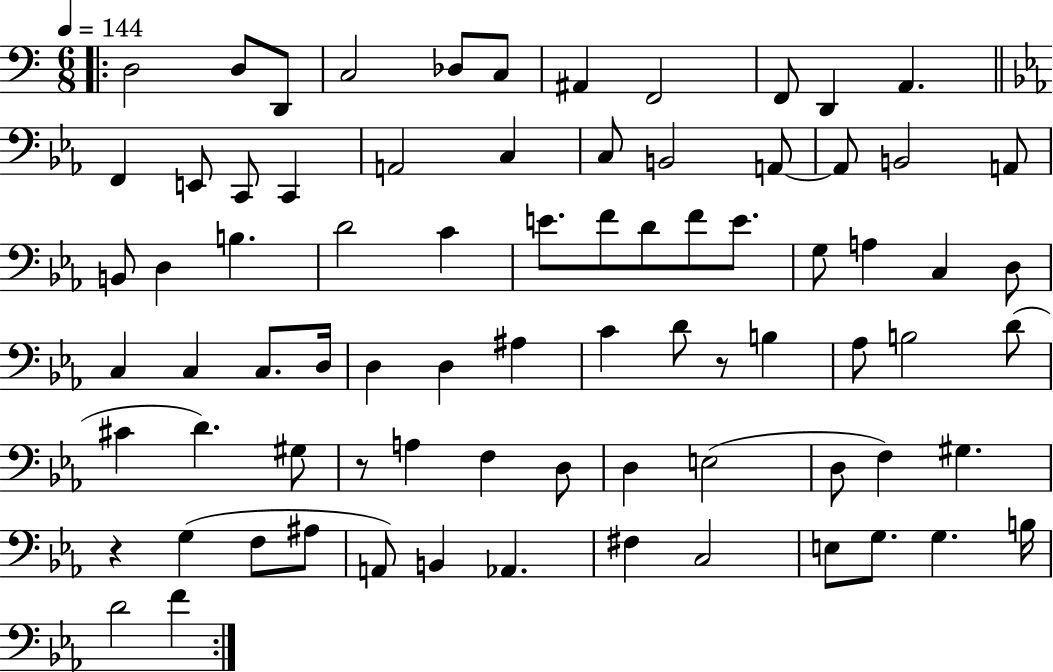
X:1
T:
M:6/8
L:1/8
Q:1/4=144
K:C clef=bass
|: D,4 D, D,, | C,4 _D, C, | ^A,,2 F,,4 | F,, D,,2 A,,3 ||
K:Cm clef=bass
F,,2 =E,, C,, C,,2 | =A,,4 C,2 | C, =B,,4 =A,,- | =A,, =B,,4 =A,, |
=B,, D,2 =B,3 | D4 C2 | =E3/2 F D F =E3/2 | G, =A,2 C,2 D, |
C,2 C,2 C,3/2 D,/2 | D,2 D,2 ^A,2 | C2 D z =B,2 | A, =B,4 (D |
^C2 D3) ^G, | z =A,2 F,2 D, | D,2 (=E,4 | D, F,2) ^G,3 |
z2 (G,2 F, ^A, | =A,,) =B,,2 _A,,3 | ^F,2 C,4 | =E, G,3/2 G,3 =B,/2 |
D4 F2 :|